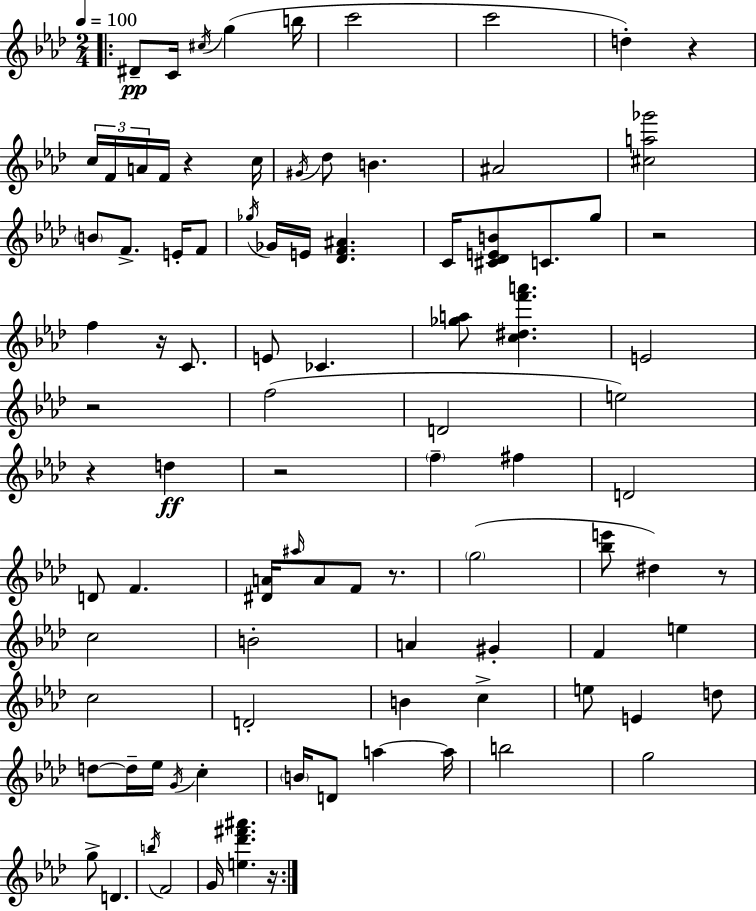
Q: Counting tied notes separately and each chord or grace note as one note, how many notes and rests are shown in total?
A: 93